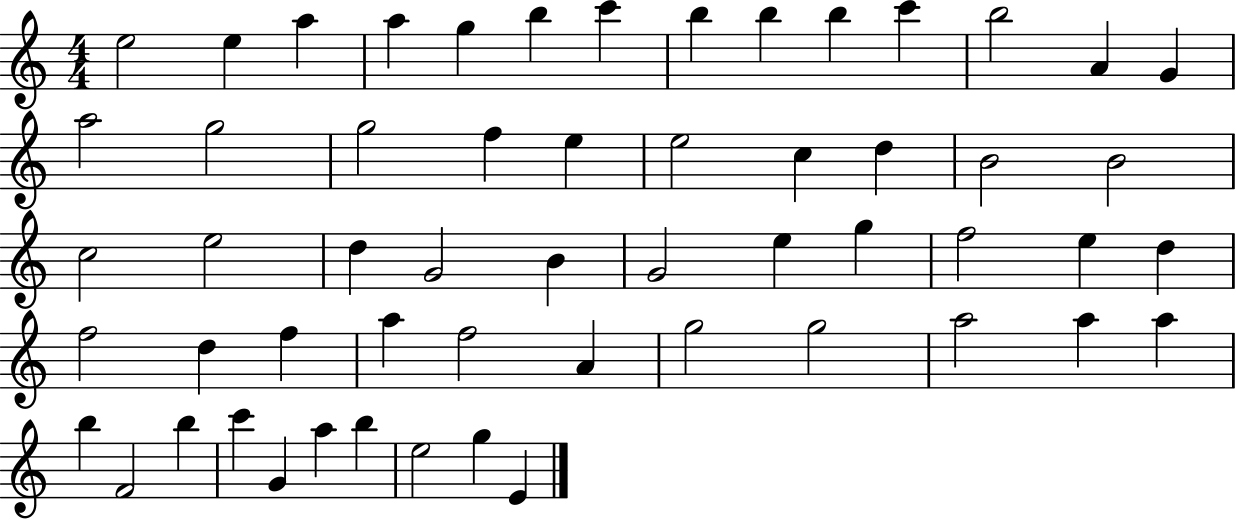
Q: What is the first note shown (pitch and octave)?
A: E5